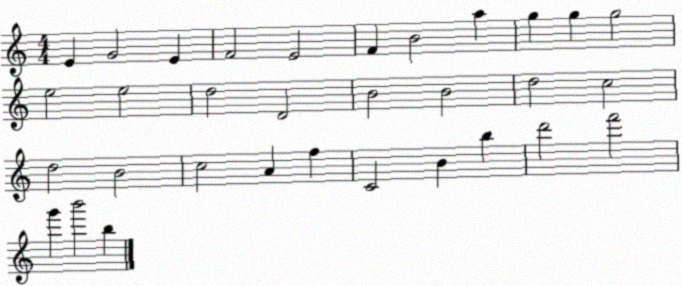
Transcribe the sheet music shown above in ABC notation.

X:1
T:
M:4/4
L:1/8
K:C
E2 G4 E2 | F4 E4 | F2 B4 a2 | g2 g2 g4 |
e4 e4 | d4 D4 | B4 B4 | d4 c4 |
d4 B4 | c4 A2 f2 | C4 B2 b2 | d'4 f'4 |
g'2 b'4 b2 |]